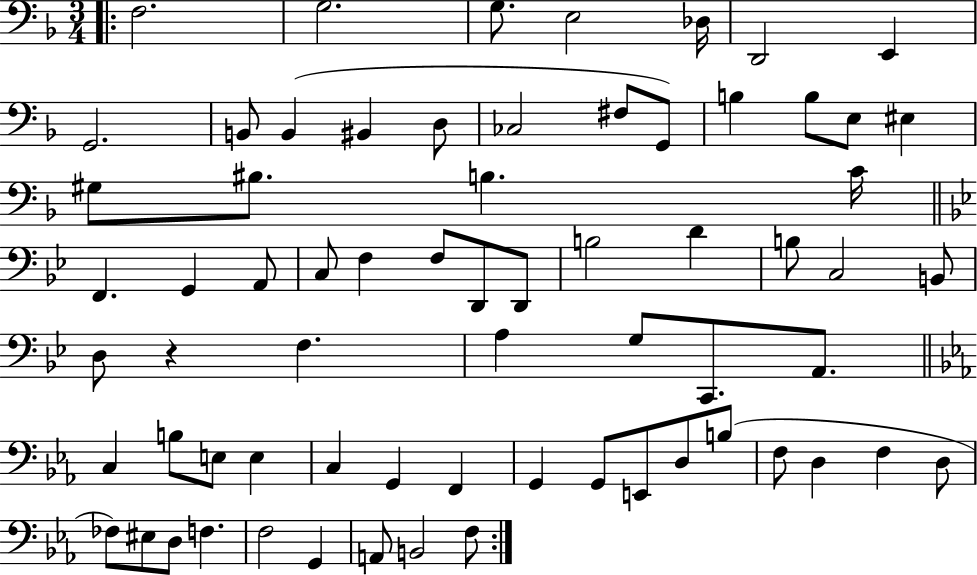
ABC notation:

X:1
T:
M:3/4
L:1/8
K:F clef=bass
|: F,6 | G,6 | G,3/2 E,4 _D,/2 | D,,4 E,,2 |
G,,6 | =B,, (=B,,2 ^B,,2 D, | _C,4 ^F, G,,) | =B,2 =B, E, ^E,2 |
^G, ^B,3/2 =B,3 C/2 ||
K:Bb clef=bass
F,,3 G,,2 A,, | C, F,2 F, D,, D,, | =B,4 D2 | =B, C,4 =B,, |
D, z2 F,3 | A,2 G, C,,3/2 A,,3/2 ||
K:Eb clef=bass
C,2 =B, =E, =E,2 | C,2 G,,2 F,,2 | G,,2 G,, =E,, D, (=B, | F, D,2 F,2 D, |
_F,) ^E, D, =F,3 | F,4 G,,2 | =A,, =B,,4 F, :|